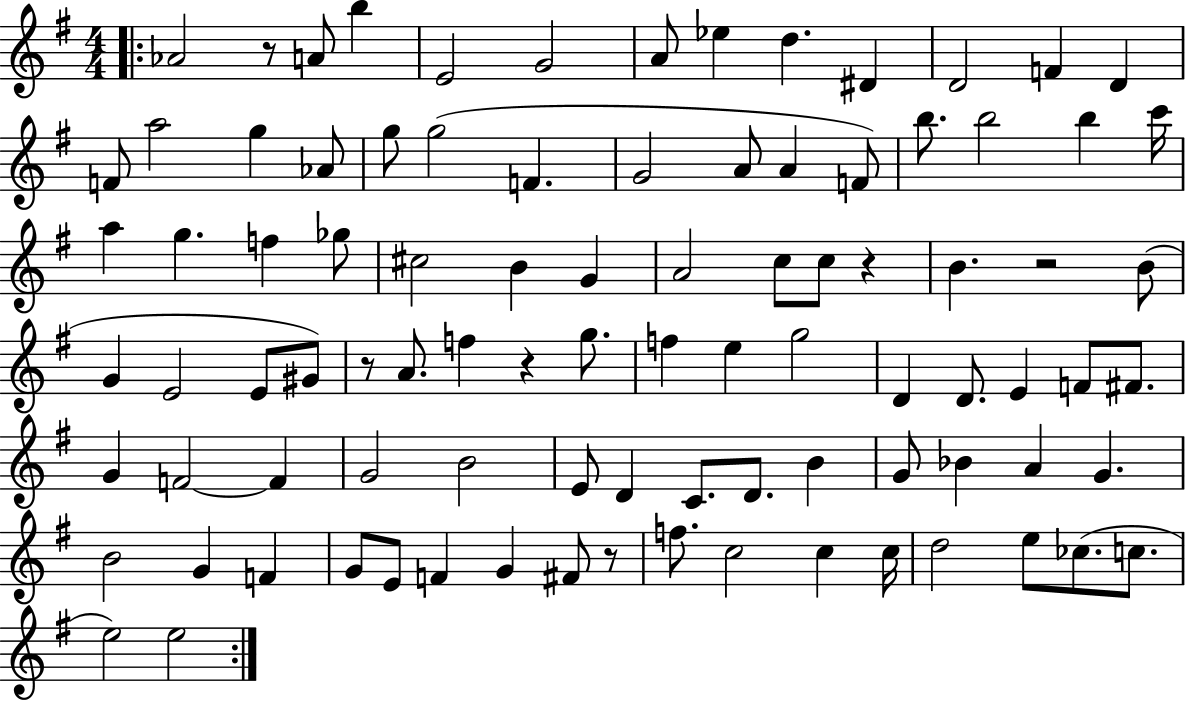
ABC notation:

X:1
T:
M:4/4
L:1/8
K:G
|: _A4 z =A b2 | E4 G4 | A _e2 d3 ^D2 | D4 =F2 D2 |
=F a4 g2 _A | g (g4 =F3 | G4 A A2 =F) | b3/2 b4 b2 c'/2 |
a2 g3 =f2 _g | ^c4 B2 G2 | A4 c c z2 | B3 z4 (B |
G2 E4 E ^G) | z A3/2 =f2 z2 g3/2 | =f2 e2 g4 | D2 D3/2 E2 =F ^F3/2 |
G2 =F4- =F2 | G4 B4 | E D2 C3/2 D3/2 B2 | G _B2 A2 G3 |
B4 G2 =F2 | G E =F2 G2 ^F z | =f3/2 c4 c2 c/2 | d4 e (_c3/2 =c3/2 |
e4) e4 :|